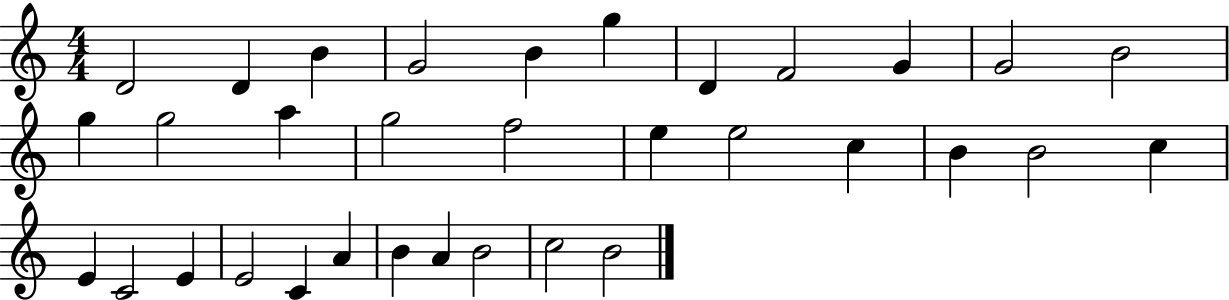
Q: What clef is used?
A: treble